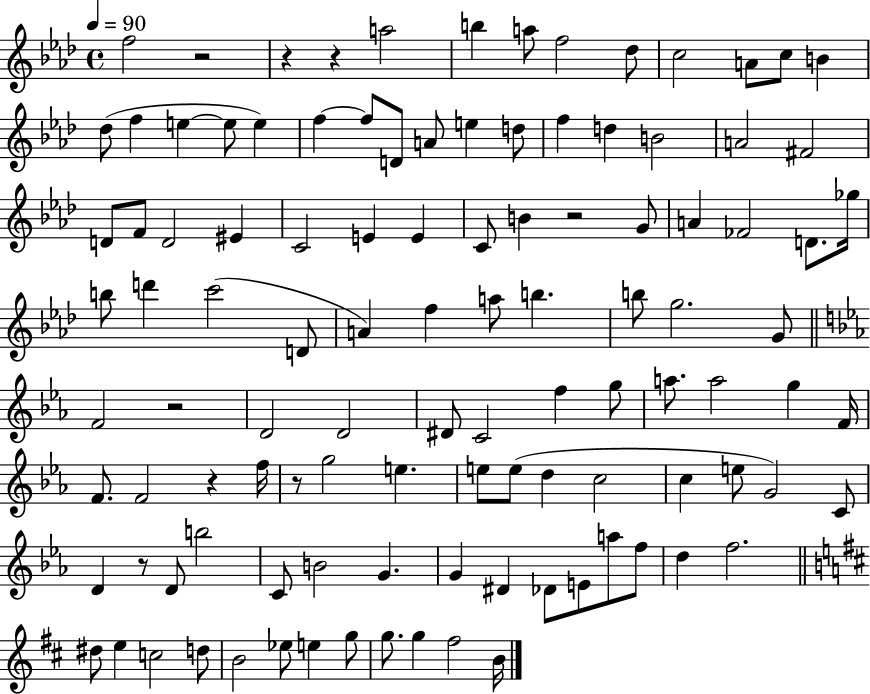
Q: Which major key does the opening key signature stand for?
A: Ab major